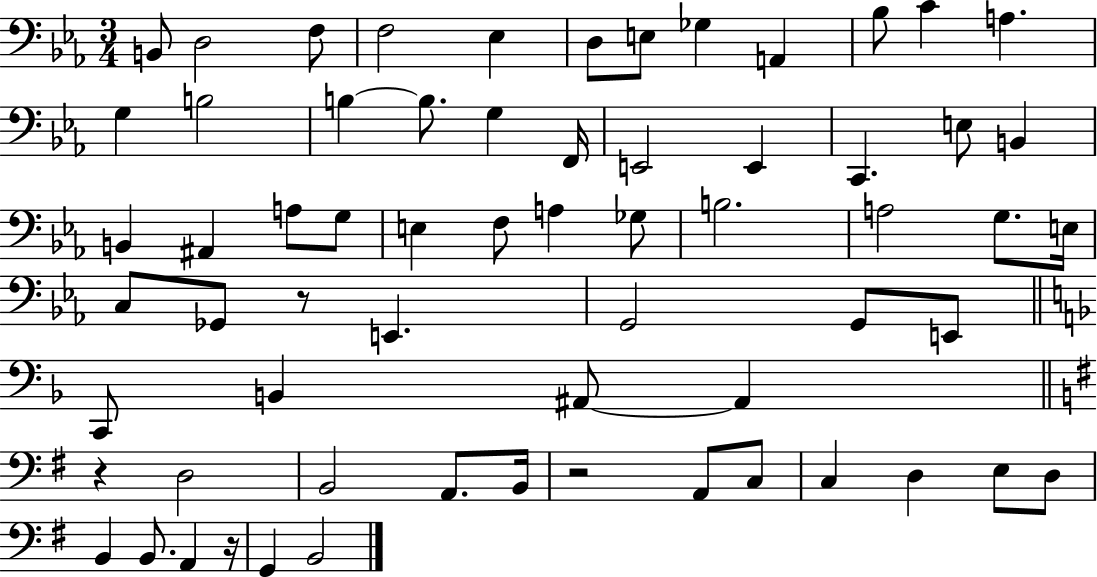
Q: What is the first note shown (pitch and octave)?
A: B2